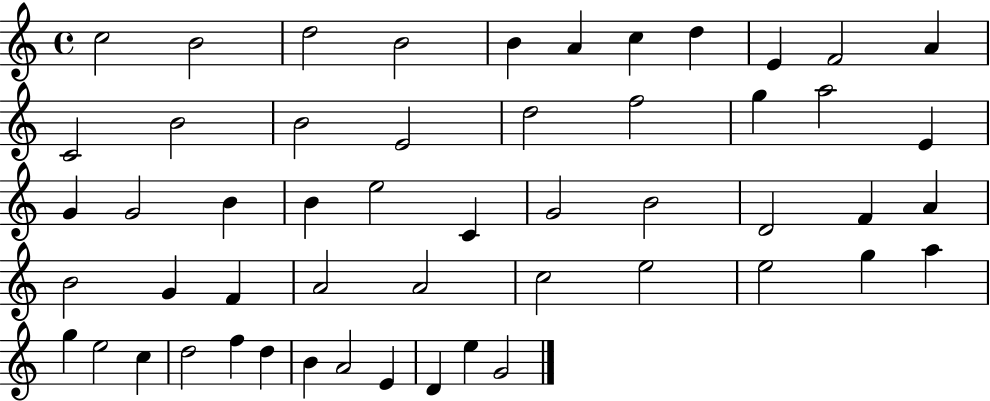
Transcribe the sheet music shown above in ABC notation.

X:1
T:
M:C
L:1/8
K:C
c4 B4 | d4 B4 | B2 A2 c2 d2 | E2 F4 A2 |
C4 B4 | B4 E4 | d4 f4 | g2 a4 E2 |
G2 G4 B2 | B2 e4 C2 | G4 B4 | D4 F2 A2 |
B4 G2 F2 | A4 A4 | c4 e4 | e4 g2 a2 |
g2 e4 c2 | d4 f2 d2 | B2 A4 E2 | D2 e2 G4 |]